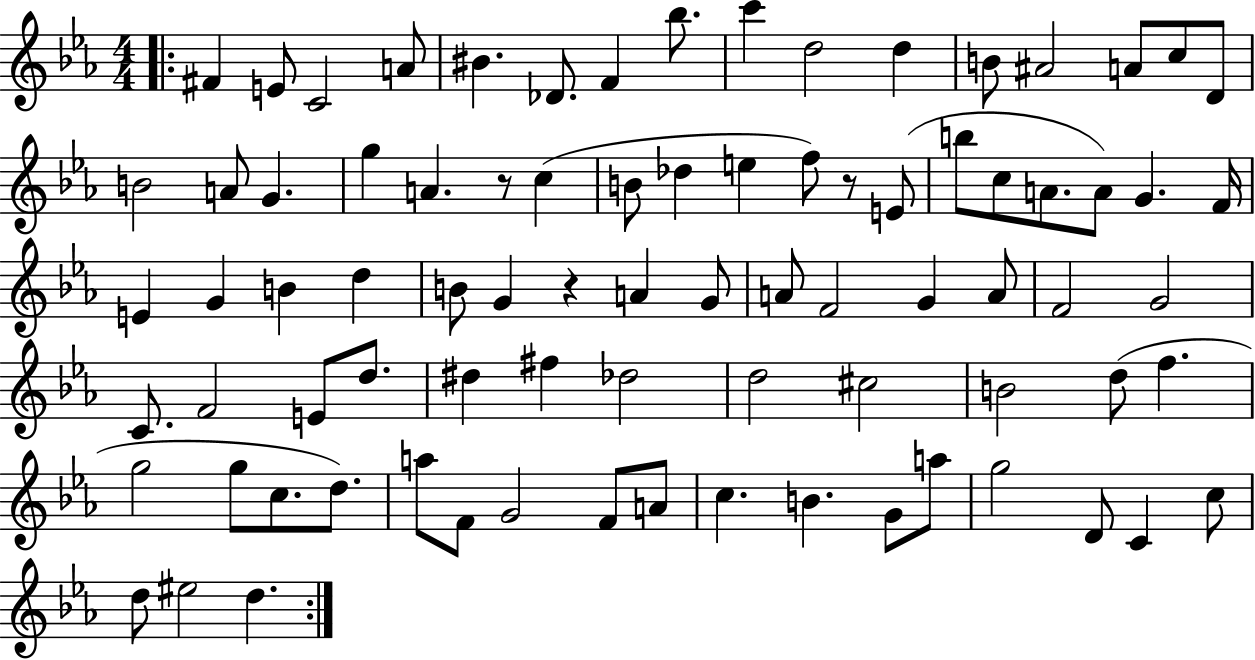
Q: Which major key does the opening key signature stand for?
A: Eb major